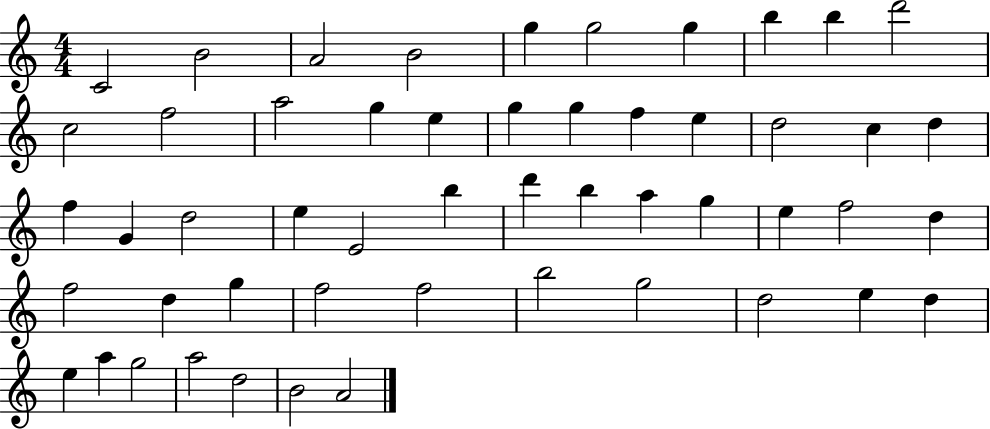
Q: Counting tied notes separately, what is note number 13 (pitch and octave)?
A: A5